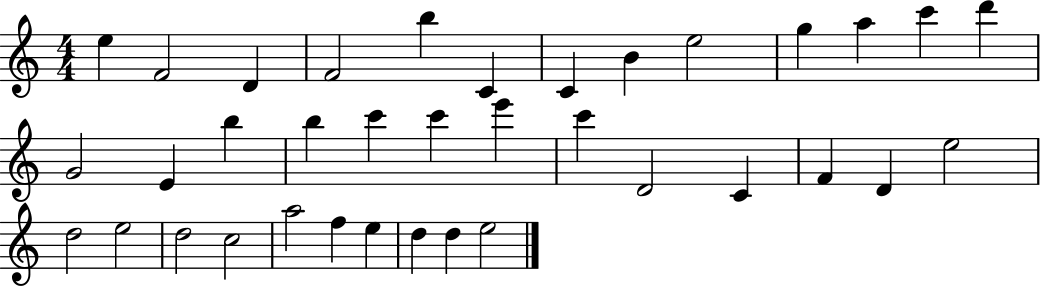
E5/q F4/h D4/q F4/h B5/q C4/q C4/q B4/q E5/h G5/q A5/q C6/q D6/q G4/h E4/q B5/q B5/q C6/q C6/q E6/q C6/q D4/h C4/q F4/q D4/q E5/h D5/h E5/h D5/h C5/h A5/h F5/q E5/q D5/q D5/q E5/h